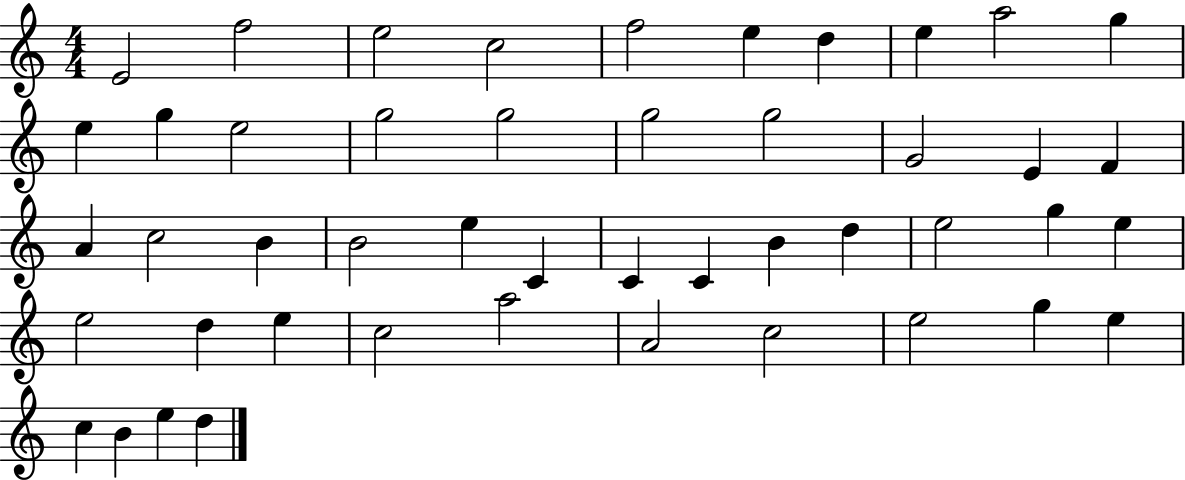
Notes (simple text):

E4/h F5/h E5/h C5/h F5/h E5/q D5/q E5/q A5/h G5/q E5/q G5/q E5/h G5/h G5/h G5/h G5/h G4/h E4/q F4/q A4/q C5/h B4/q B4/h E5/q C4/q C4/q C4/q B4/q D5/q E5/h G5/q E5/q E5/h D5/q E5/q C5/h A5/h A4/h C5/h E5/h G5/q E5/q C5/q B4/q E5/q D5/q